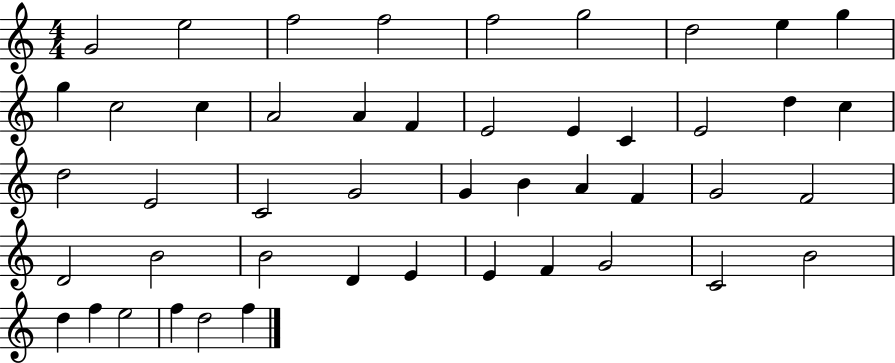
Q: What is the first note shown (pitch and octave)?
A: G4